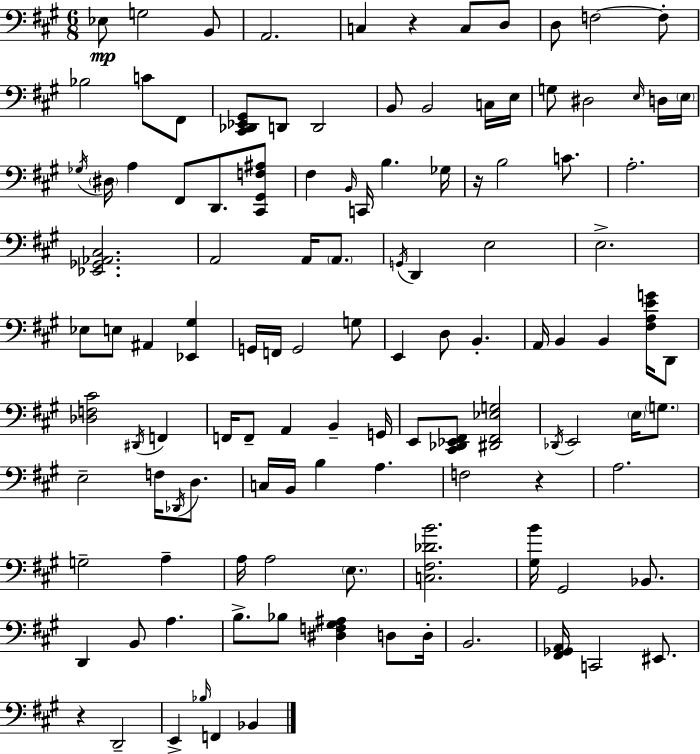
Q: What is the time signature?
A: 6/8